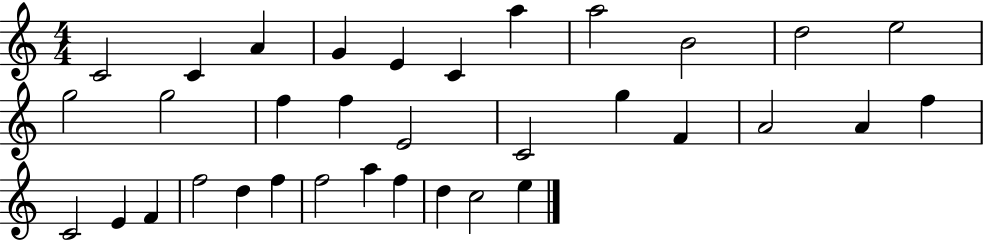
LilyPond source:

{
  \clef treble
  \numericTimeSignature
  \time 4/4
  \key c \major
  c'2 c'4 a'4 | g'4 e'4 c'4 a''4 | a''2 b'2 | d''2 e''2 | \break g''2 g''2 | f''4 f''4 e'2 | c'2 g''4 f'4 | a'2 a'4 f''4 | \break c'2 e'4 f'4 | f''2 d''4 f''4 | f''2 a''4 f''4 | d''4 c''2 e''4 | \break \bar "|."
}